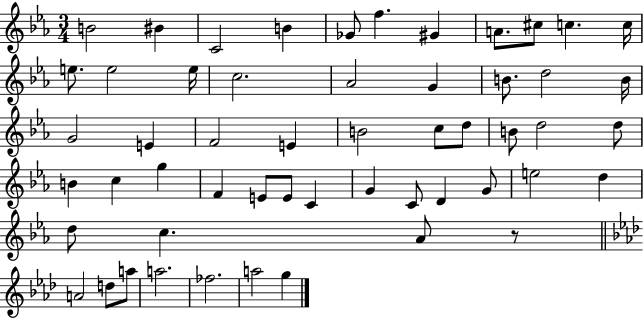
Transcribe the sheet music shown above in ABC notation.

X:1
T:
M:3/4
L:1/8
K:Eb
=B4 ^B2 | C4 =B2 | _G f3 ^G2 | =A3/2 ^c =c3 =c/2 |
=e3/2 =e4 =e/2 | c6 | A4 G2 | =B3/2 d4 =B/2 |
G4 =E2 | F4 =E2 | =B4 c d | =B d4 d |
=B2 c2 g2 | F2 =E =E C2 | G2 C D2 G | =e4 d2 |
d c3 A z ||
K:Ab
=A4 =d =a | =a6 | _f6 | =a4 g2 |]